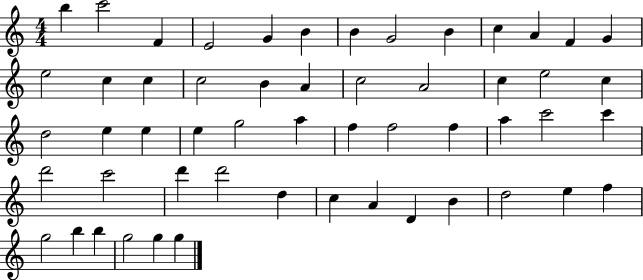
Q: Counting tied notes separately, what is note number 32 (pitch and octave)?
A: F5